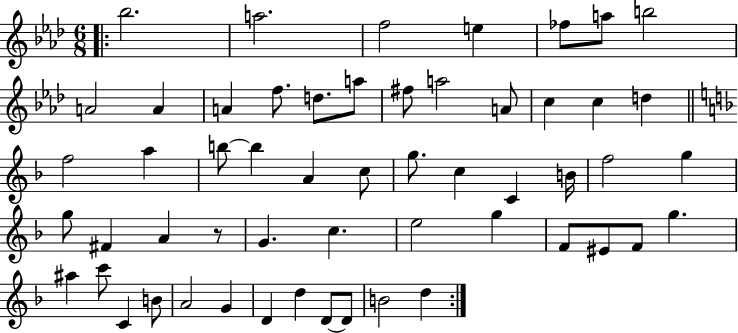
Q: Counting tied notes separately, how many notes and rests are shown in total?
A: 55